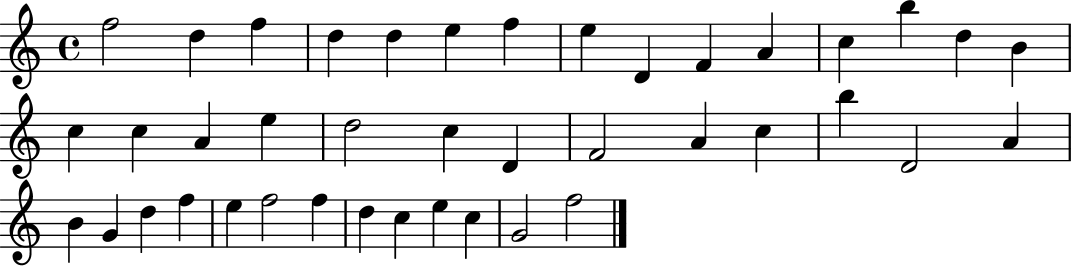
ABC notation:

X:1
T:
M:C
L:1/8
K:C
f4 d2 f2 | d2 d2 e2 f2 | e2 D2 F2 A2 | c2 b2 d2 B2 |
c2 c2 A2 e2 | d4 c2 D2 | F4 A2 c2 | b2 D4 A2 |
B2 G2 d2 f2 | e2 f4 f2 | d2 c2 e2 c2 | G4 f4 |]